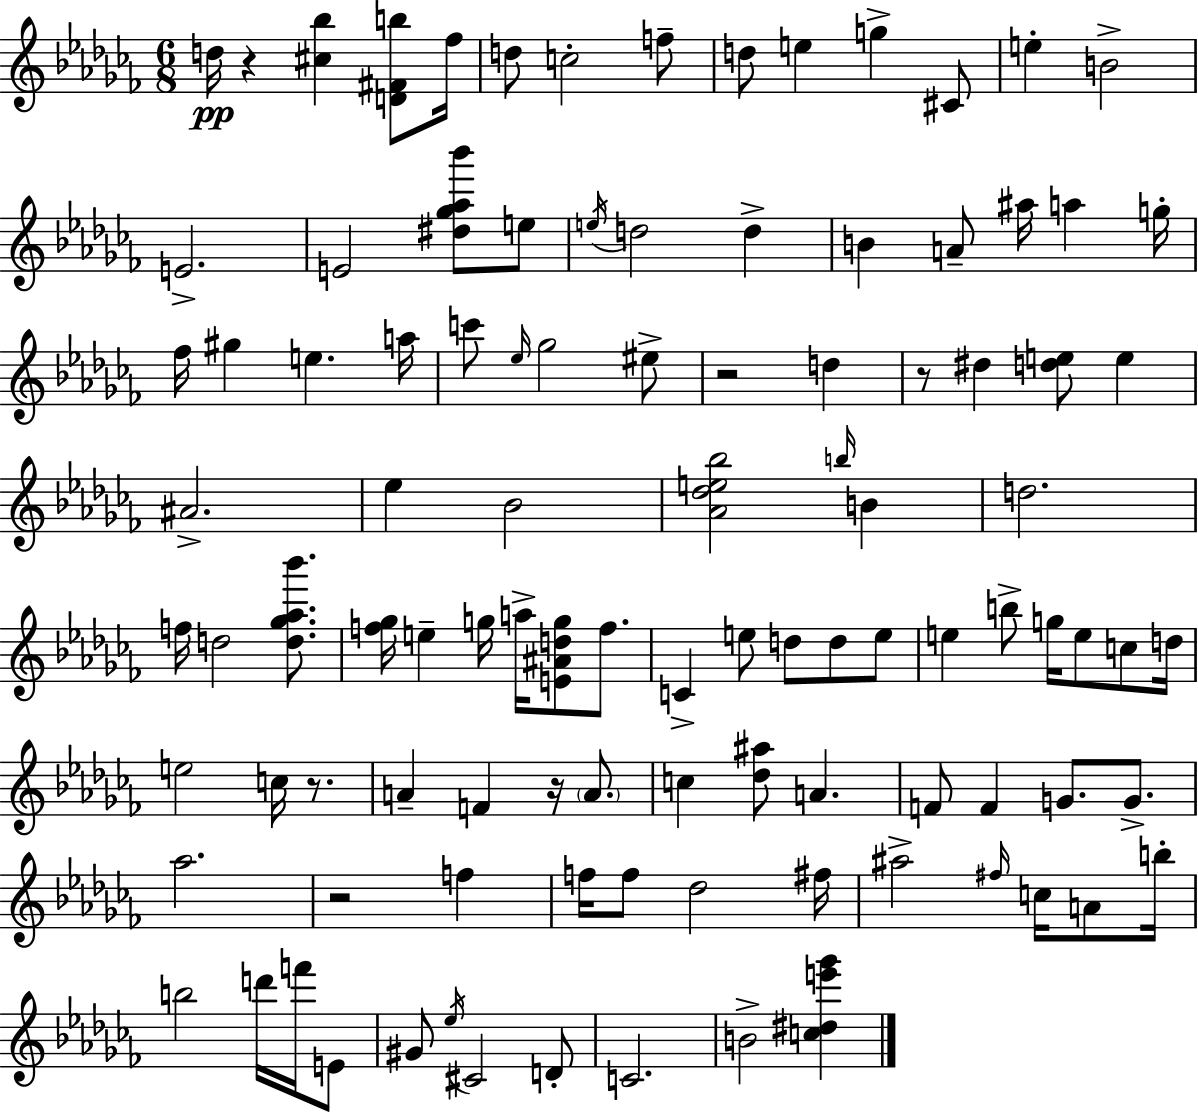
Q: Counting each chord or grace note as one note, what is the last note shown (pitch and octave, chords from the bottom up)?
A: [C5,D#5,E6,Gb6]